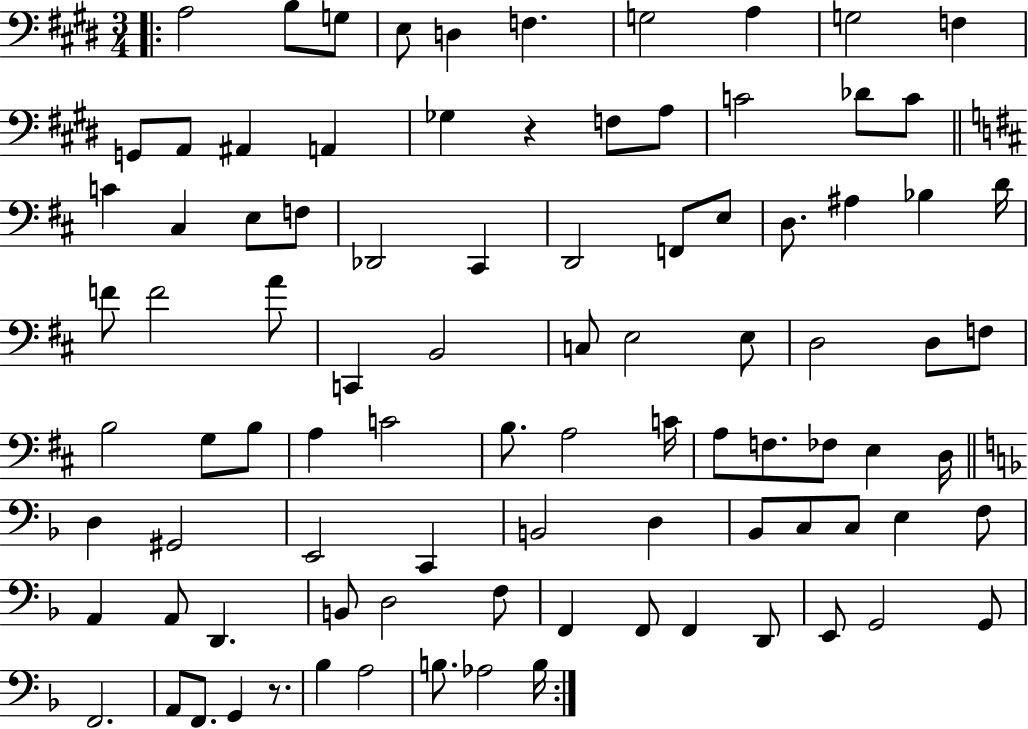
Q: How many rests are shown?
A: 2